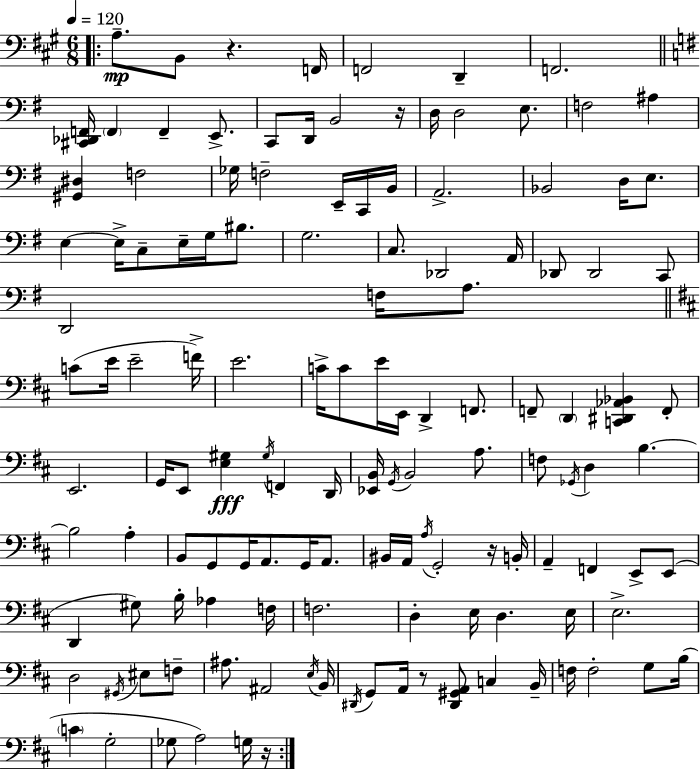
{
  \clef bass
  \numericTimeSignature
  \time 6/8
  \key a \major
  \tempo 4 = 120
  \repeat volta 2 { \bar ".|:" a8.--\mp b,8 r4. f,16 | f,2 d,4-- | f,2. | \bar "||" \break \key e \minor <cis, des, f,>16 \parenthesize f,4 f,4-- e,8.-> | c,8 d,16 b,2 r16 | d16 d2 e8. | f2 ais4 | \break <gis, dis>4 f2 | ges16 f2-- e,16-- c,16 b,16 | a,2.-> | bes,2 d16 e8. | \break e4~ e16-> c8-- e16-- g16 bis8. | g2. | c8. des,2 a,16 | des,8 des,2 c,8 | \break d,2 f16 a8. | \bar "||" \break \key d \major c'8( e'16 e'2-- f'16->) | e'2. | c'16-> c'8 e'16 e,16 d,4-> f,8. | f,8-- \parenthesize d,4 <c, dis, aes, bes,>4 f,8-. | \break e,2. | g,16 e,8 <e gis>4\fff \acciaccatura { gis16 } f,4 d,16 | <ees, b,>16 \acciaccatura { g,16 } b,2 a8. | f8 \acciaccatura { ges,16 } d4 b4.~ | \break b2 a4-. | b,8 g,8 g,16 a,8. g,16 a,8. | bis,16 a,16 \acciaccatura { a16 } g,2-. r16 b,16-. | a,4-- f,4 e,8-> e,8( | \break d,4 gis8) b16-. aes4 f16 | f2. | d4-. e16 d4. e16 | e2.-> | \break d2 \acciaccatura { gis,16 } eis8 f8-- | ais8. ais,2 \acciaccatura { e16 } b,16 | \acciaccatura { dis,16 } g,8 a,16 r8 <dis, gis, a,>8 c4 b,16-- | f16 f2-. g8 b16( | \break \parenthesize c'4 g2-. | ges8 a2) g16 r16 | }
}